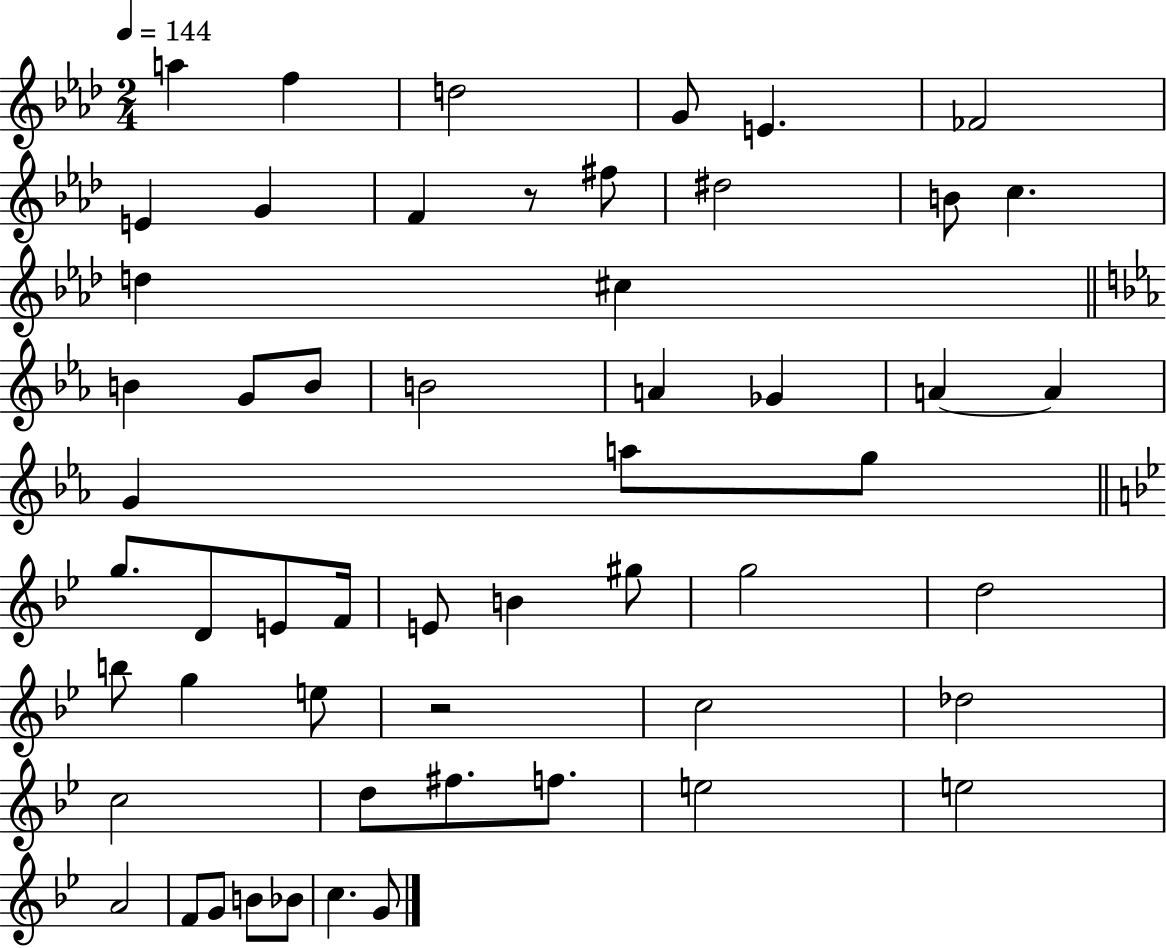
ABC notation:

X:1
T:
M:2/4
L:1/8
Q:1/4=144
K:Ab
=a2 f2 | =d4 | G =E3 | _F4 |
=E2 G2 | F2 z ^f | ^d4 | =B c3 |
=d2 ^c2 ||
K:Eb
=B2 G =B | =B4 | =A2 _G2 | =A2- =A2 |
G2 =a g ||
K:Gm
g3/2 D =E F/2 | =E =B2 ^g | g4 | d4 |
=b g2 =e | z4 | c4 | _d4 |
c4 | d ^f3/2 =f3/2 | =e4 | =e4 |
A4 | F G =B _B | c3 G |]